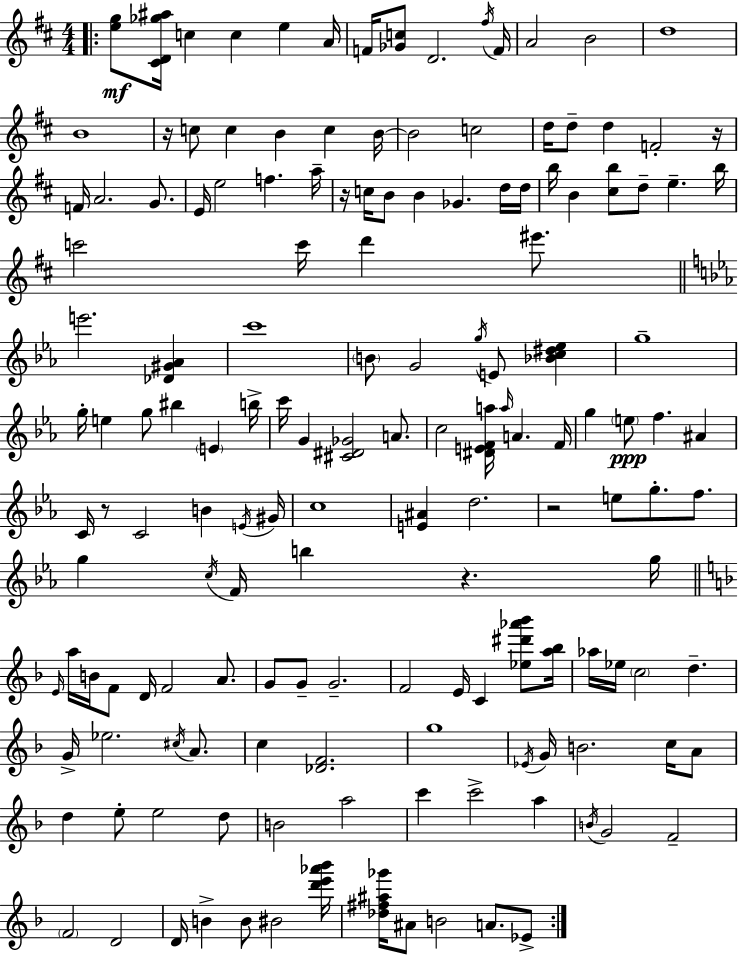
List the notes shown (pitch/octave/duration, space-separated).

[E5,G5]/e [C#4,D4,Gb5,A#5]/s C5/q C5/q E5/q A4/s F4/s [Gb4,C5]/e D4/h. {F#5/s} F4/s A4/h B4/h D5/w B4/w R/s C5/e C5/q B4/q C5/q B4/s B4/h C5/h D5/s D5/e D5/q F4/h R/s F4/s A4/h. G4/e. E4/s E5/h F5/q. A5/s R/s C5/s B4/e B4/q Gb4/q. D5/s D5/s B5/s B4/q [C#5,B5]/e D5/e E5/q. B5/s C6/h C6/s D6/q E#6/e. E6/h. [Db4,G#4,Ab4]/q C6/w B4/e G4/h {G5/s} E4/e [Bb4,C5,D#5,Eb5]/q G5/w G5/s E5/q G5/e B#5/q E4/q B5/s C6/s G4/q [C#4,D#4,Gb4]/h A4/e. C5/h [D#4,E4,F4,A5]/s {A5/s} A4/q. F4/s G5/q E5/e F5/q. A#4/q C4/s R/e C4/h B4/q {E4/s} G#4/s C5/w [E4,A#4]/q D5/h. R/h E5/e G5/e. F5/e. G5/q {C5/s} F4/s B5/q R/q. G5/s {E4/s} A5/s B4/s F4/e D4/s F4/h A4/e. G4/e G4/e G4/h. F4/h E4/s C4/q [Eb5,D#6,Ab6,Bb6]/e [A5,Bb5]/s Ab5/s Eb5/s C5/h D5/q. G4/s Eb5/h. {C#5/s} A4/e. C5/q [Db4,F4]/h. G5/w {Eb4/s} G4/s B4/h. C5/s A4/e D5/q E5/e E5/h D5/e B4/h A5/h C6/q C6/h A5/q {B4/s} G4/h F4/h F4/h D4/h D4/s B4/q B4/e B#4/h [D6,E6,Ab6,Bb6]/s [Db5,F#5,A#5,Gb6]/s A#4/e B4/h A4/e. Eb4/e